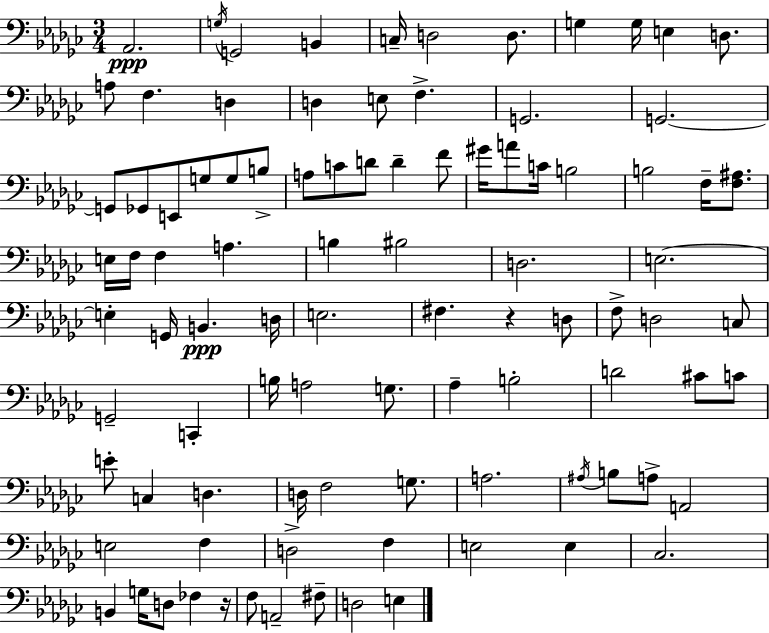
X:1
T:
M:3/4
L:1/8
K:Ebm clef=bass
!ppp!A,,6 | {/=G,/2} =G,,4 =B,,2 | !tenuto!=C,/2 =D,4 =D,3/2 | =G,2 =G,/2 =E,2 =D,3/2 |
=A, F,3 =D,2 | =D,2 =E, !accent!F,3 | =G,,6 | =G,,6- |
=G,, _G,, =E,, =G, =G, !accent!=B, | =A, =C =D !tenuto!=D2 F | ^G/2 =A =C/2 =B,4 | =B,4 !tenuto!F,/2 [F,^A,]3/2 |
=E,/2 F,/2 F,2 =A,3 | =B,2 ^B,4 | =D,6 | =E,6- |
.=E,2 =G,,/2 !ppp!=B,,3 =D,/2 | =E,6 | ^F,3 z2 =D, | !accent!F, =D,4 =C, |
!tenuto!=G,,4 .=C,,2 | =B,/2 =A,4 =G,3/2 | !tenuto!A,2 .=B,4 | =D4 ^C =C |
.=E =C,2 =D,3 | =D,/2 F,4 =G,3/2 | =A,6 | {/^A,/2} =B, !accent!=A, =A,,4 |
=E,4 F,2 | !accent!=D,4 F,2 | =E,4 =E,2 | C,6 |
=B,,2 =G,/2 =D, _F,2 z/2 | F, !tenuto!=A,,4 !tenuto!^F, | =D,4 =E,2 |]